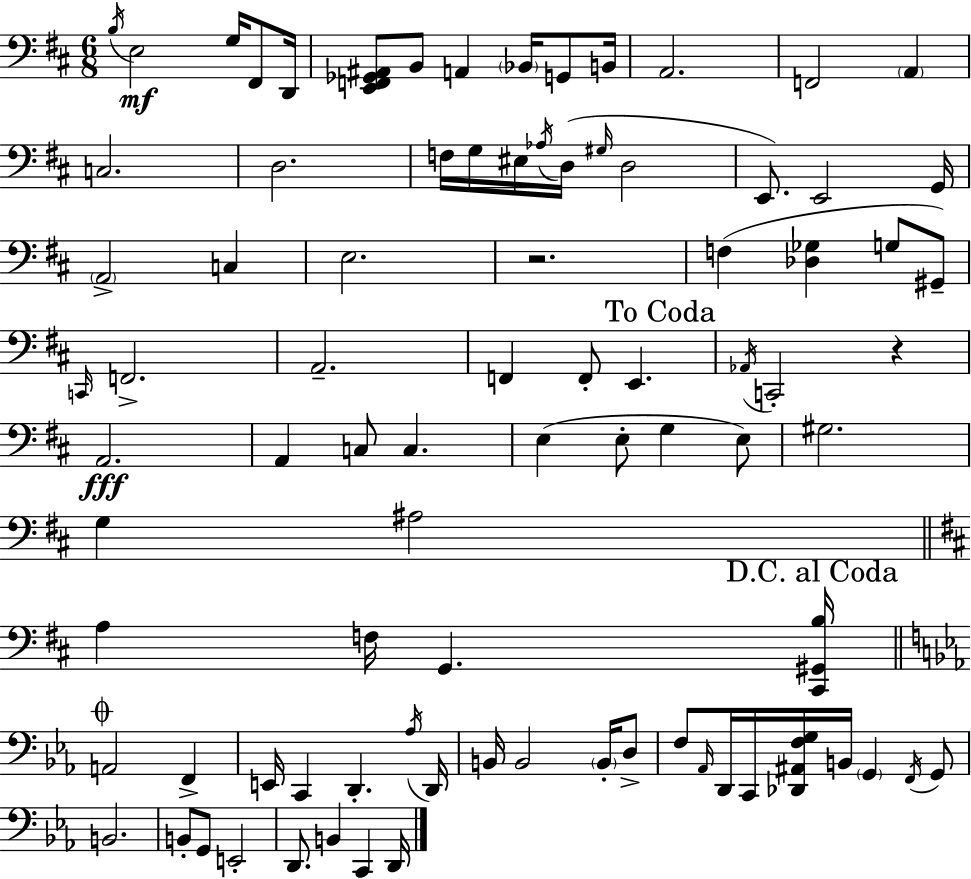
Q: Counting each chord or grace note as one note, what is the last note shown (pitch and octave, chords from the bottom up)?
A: D2